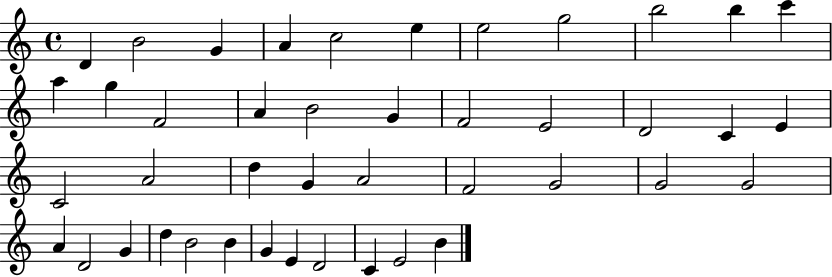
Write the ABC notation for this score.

X:1
T:
M:C
L:1/8
K:C
D2 B4 G2 | A2 c4 e2 | e4 g4 | b4 b2 c'2 |
a2 g2 F4 | A2 B4 G2 | F4 E4 | D4 C2 E2 |
C4 A4 | d2 G2 A4 | F4 G4 | G4 G4 |
A2 D4 G2 | d2 B4 B2 | G2 E2 D4 | C2 E4 B2 |]